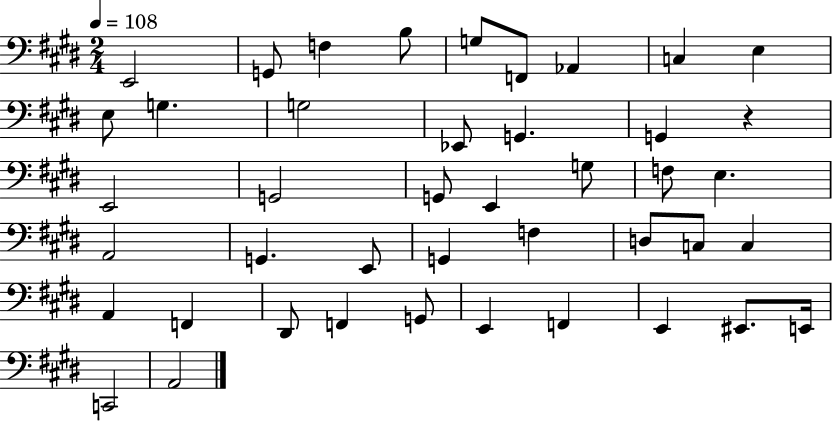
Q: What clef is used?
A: bass